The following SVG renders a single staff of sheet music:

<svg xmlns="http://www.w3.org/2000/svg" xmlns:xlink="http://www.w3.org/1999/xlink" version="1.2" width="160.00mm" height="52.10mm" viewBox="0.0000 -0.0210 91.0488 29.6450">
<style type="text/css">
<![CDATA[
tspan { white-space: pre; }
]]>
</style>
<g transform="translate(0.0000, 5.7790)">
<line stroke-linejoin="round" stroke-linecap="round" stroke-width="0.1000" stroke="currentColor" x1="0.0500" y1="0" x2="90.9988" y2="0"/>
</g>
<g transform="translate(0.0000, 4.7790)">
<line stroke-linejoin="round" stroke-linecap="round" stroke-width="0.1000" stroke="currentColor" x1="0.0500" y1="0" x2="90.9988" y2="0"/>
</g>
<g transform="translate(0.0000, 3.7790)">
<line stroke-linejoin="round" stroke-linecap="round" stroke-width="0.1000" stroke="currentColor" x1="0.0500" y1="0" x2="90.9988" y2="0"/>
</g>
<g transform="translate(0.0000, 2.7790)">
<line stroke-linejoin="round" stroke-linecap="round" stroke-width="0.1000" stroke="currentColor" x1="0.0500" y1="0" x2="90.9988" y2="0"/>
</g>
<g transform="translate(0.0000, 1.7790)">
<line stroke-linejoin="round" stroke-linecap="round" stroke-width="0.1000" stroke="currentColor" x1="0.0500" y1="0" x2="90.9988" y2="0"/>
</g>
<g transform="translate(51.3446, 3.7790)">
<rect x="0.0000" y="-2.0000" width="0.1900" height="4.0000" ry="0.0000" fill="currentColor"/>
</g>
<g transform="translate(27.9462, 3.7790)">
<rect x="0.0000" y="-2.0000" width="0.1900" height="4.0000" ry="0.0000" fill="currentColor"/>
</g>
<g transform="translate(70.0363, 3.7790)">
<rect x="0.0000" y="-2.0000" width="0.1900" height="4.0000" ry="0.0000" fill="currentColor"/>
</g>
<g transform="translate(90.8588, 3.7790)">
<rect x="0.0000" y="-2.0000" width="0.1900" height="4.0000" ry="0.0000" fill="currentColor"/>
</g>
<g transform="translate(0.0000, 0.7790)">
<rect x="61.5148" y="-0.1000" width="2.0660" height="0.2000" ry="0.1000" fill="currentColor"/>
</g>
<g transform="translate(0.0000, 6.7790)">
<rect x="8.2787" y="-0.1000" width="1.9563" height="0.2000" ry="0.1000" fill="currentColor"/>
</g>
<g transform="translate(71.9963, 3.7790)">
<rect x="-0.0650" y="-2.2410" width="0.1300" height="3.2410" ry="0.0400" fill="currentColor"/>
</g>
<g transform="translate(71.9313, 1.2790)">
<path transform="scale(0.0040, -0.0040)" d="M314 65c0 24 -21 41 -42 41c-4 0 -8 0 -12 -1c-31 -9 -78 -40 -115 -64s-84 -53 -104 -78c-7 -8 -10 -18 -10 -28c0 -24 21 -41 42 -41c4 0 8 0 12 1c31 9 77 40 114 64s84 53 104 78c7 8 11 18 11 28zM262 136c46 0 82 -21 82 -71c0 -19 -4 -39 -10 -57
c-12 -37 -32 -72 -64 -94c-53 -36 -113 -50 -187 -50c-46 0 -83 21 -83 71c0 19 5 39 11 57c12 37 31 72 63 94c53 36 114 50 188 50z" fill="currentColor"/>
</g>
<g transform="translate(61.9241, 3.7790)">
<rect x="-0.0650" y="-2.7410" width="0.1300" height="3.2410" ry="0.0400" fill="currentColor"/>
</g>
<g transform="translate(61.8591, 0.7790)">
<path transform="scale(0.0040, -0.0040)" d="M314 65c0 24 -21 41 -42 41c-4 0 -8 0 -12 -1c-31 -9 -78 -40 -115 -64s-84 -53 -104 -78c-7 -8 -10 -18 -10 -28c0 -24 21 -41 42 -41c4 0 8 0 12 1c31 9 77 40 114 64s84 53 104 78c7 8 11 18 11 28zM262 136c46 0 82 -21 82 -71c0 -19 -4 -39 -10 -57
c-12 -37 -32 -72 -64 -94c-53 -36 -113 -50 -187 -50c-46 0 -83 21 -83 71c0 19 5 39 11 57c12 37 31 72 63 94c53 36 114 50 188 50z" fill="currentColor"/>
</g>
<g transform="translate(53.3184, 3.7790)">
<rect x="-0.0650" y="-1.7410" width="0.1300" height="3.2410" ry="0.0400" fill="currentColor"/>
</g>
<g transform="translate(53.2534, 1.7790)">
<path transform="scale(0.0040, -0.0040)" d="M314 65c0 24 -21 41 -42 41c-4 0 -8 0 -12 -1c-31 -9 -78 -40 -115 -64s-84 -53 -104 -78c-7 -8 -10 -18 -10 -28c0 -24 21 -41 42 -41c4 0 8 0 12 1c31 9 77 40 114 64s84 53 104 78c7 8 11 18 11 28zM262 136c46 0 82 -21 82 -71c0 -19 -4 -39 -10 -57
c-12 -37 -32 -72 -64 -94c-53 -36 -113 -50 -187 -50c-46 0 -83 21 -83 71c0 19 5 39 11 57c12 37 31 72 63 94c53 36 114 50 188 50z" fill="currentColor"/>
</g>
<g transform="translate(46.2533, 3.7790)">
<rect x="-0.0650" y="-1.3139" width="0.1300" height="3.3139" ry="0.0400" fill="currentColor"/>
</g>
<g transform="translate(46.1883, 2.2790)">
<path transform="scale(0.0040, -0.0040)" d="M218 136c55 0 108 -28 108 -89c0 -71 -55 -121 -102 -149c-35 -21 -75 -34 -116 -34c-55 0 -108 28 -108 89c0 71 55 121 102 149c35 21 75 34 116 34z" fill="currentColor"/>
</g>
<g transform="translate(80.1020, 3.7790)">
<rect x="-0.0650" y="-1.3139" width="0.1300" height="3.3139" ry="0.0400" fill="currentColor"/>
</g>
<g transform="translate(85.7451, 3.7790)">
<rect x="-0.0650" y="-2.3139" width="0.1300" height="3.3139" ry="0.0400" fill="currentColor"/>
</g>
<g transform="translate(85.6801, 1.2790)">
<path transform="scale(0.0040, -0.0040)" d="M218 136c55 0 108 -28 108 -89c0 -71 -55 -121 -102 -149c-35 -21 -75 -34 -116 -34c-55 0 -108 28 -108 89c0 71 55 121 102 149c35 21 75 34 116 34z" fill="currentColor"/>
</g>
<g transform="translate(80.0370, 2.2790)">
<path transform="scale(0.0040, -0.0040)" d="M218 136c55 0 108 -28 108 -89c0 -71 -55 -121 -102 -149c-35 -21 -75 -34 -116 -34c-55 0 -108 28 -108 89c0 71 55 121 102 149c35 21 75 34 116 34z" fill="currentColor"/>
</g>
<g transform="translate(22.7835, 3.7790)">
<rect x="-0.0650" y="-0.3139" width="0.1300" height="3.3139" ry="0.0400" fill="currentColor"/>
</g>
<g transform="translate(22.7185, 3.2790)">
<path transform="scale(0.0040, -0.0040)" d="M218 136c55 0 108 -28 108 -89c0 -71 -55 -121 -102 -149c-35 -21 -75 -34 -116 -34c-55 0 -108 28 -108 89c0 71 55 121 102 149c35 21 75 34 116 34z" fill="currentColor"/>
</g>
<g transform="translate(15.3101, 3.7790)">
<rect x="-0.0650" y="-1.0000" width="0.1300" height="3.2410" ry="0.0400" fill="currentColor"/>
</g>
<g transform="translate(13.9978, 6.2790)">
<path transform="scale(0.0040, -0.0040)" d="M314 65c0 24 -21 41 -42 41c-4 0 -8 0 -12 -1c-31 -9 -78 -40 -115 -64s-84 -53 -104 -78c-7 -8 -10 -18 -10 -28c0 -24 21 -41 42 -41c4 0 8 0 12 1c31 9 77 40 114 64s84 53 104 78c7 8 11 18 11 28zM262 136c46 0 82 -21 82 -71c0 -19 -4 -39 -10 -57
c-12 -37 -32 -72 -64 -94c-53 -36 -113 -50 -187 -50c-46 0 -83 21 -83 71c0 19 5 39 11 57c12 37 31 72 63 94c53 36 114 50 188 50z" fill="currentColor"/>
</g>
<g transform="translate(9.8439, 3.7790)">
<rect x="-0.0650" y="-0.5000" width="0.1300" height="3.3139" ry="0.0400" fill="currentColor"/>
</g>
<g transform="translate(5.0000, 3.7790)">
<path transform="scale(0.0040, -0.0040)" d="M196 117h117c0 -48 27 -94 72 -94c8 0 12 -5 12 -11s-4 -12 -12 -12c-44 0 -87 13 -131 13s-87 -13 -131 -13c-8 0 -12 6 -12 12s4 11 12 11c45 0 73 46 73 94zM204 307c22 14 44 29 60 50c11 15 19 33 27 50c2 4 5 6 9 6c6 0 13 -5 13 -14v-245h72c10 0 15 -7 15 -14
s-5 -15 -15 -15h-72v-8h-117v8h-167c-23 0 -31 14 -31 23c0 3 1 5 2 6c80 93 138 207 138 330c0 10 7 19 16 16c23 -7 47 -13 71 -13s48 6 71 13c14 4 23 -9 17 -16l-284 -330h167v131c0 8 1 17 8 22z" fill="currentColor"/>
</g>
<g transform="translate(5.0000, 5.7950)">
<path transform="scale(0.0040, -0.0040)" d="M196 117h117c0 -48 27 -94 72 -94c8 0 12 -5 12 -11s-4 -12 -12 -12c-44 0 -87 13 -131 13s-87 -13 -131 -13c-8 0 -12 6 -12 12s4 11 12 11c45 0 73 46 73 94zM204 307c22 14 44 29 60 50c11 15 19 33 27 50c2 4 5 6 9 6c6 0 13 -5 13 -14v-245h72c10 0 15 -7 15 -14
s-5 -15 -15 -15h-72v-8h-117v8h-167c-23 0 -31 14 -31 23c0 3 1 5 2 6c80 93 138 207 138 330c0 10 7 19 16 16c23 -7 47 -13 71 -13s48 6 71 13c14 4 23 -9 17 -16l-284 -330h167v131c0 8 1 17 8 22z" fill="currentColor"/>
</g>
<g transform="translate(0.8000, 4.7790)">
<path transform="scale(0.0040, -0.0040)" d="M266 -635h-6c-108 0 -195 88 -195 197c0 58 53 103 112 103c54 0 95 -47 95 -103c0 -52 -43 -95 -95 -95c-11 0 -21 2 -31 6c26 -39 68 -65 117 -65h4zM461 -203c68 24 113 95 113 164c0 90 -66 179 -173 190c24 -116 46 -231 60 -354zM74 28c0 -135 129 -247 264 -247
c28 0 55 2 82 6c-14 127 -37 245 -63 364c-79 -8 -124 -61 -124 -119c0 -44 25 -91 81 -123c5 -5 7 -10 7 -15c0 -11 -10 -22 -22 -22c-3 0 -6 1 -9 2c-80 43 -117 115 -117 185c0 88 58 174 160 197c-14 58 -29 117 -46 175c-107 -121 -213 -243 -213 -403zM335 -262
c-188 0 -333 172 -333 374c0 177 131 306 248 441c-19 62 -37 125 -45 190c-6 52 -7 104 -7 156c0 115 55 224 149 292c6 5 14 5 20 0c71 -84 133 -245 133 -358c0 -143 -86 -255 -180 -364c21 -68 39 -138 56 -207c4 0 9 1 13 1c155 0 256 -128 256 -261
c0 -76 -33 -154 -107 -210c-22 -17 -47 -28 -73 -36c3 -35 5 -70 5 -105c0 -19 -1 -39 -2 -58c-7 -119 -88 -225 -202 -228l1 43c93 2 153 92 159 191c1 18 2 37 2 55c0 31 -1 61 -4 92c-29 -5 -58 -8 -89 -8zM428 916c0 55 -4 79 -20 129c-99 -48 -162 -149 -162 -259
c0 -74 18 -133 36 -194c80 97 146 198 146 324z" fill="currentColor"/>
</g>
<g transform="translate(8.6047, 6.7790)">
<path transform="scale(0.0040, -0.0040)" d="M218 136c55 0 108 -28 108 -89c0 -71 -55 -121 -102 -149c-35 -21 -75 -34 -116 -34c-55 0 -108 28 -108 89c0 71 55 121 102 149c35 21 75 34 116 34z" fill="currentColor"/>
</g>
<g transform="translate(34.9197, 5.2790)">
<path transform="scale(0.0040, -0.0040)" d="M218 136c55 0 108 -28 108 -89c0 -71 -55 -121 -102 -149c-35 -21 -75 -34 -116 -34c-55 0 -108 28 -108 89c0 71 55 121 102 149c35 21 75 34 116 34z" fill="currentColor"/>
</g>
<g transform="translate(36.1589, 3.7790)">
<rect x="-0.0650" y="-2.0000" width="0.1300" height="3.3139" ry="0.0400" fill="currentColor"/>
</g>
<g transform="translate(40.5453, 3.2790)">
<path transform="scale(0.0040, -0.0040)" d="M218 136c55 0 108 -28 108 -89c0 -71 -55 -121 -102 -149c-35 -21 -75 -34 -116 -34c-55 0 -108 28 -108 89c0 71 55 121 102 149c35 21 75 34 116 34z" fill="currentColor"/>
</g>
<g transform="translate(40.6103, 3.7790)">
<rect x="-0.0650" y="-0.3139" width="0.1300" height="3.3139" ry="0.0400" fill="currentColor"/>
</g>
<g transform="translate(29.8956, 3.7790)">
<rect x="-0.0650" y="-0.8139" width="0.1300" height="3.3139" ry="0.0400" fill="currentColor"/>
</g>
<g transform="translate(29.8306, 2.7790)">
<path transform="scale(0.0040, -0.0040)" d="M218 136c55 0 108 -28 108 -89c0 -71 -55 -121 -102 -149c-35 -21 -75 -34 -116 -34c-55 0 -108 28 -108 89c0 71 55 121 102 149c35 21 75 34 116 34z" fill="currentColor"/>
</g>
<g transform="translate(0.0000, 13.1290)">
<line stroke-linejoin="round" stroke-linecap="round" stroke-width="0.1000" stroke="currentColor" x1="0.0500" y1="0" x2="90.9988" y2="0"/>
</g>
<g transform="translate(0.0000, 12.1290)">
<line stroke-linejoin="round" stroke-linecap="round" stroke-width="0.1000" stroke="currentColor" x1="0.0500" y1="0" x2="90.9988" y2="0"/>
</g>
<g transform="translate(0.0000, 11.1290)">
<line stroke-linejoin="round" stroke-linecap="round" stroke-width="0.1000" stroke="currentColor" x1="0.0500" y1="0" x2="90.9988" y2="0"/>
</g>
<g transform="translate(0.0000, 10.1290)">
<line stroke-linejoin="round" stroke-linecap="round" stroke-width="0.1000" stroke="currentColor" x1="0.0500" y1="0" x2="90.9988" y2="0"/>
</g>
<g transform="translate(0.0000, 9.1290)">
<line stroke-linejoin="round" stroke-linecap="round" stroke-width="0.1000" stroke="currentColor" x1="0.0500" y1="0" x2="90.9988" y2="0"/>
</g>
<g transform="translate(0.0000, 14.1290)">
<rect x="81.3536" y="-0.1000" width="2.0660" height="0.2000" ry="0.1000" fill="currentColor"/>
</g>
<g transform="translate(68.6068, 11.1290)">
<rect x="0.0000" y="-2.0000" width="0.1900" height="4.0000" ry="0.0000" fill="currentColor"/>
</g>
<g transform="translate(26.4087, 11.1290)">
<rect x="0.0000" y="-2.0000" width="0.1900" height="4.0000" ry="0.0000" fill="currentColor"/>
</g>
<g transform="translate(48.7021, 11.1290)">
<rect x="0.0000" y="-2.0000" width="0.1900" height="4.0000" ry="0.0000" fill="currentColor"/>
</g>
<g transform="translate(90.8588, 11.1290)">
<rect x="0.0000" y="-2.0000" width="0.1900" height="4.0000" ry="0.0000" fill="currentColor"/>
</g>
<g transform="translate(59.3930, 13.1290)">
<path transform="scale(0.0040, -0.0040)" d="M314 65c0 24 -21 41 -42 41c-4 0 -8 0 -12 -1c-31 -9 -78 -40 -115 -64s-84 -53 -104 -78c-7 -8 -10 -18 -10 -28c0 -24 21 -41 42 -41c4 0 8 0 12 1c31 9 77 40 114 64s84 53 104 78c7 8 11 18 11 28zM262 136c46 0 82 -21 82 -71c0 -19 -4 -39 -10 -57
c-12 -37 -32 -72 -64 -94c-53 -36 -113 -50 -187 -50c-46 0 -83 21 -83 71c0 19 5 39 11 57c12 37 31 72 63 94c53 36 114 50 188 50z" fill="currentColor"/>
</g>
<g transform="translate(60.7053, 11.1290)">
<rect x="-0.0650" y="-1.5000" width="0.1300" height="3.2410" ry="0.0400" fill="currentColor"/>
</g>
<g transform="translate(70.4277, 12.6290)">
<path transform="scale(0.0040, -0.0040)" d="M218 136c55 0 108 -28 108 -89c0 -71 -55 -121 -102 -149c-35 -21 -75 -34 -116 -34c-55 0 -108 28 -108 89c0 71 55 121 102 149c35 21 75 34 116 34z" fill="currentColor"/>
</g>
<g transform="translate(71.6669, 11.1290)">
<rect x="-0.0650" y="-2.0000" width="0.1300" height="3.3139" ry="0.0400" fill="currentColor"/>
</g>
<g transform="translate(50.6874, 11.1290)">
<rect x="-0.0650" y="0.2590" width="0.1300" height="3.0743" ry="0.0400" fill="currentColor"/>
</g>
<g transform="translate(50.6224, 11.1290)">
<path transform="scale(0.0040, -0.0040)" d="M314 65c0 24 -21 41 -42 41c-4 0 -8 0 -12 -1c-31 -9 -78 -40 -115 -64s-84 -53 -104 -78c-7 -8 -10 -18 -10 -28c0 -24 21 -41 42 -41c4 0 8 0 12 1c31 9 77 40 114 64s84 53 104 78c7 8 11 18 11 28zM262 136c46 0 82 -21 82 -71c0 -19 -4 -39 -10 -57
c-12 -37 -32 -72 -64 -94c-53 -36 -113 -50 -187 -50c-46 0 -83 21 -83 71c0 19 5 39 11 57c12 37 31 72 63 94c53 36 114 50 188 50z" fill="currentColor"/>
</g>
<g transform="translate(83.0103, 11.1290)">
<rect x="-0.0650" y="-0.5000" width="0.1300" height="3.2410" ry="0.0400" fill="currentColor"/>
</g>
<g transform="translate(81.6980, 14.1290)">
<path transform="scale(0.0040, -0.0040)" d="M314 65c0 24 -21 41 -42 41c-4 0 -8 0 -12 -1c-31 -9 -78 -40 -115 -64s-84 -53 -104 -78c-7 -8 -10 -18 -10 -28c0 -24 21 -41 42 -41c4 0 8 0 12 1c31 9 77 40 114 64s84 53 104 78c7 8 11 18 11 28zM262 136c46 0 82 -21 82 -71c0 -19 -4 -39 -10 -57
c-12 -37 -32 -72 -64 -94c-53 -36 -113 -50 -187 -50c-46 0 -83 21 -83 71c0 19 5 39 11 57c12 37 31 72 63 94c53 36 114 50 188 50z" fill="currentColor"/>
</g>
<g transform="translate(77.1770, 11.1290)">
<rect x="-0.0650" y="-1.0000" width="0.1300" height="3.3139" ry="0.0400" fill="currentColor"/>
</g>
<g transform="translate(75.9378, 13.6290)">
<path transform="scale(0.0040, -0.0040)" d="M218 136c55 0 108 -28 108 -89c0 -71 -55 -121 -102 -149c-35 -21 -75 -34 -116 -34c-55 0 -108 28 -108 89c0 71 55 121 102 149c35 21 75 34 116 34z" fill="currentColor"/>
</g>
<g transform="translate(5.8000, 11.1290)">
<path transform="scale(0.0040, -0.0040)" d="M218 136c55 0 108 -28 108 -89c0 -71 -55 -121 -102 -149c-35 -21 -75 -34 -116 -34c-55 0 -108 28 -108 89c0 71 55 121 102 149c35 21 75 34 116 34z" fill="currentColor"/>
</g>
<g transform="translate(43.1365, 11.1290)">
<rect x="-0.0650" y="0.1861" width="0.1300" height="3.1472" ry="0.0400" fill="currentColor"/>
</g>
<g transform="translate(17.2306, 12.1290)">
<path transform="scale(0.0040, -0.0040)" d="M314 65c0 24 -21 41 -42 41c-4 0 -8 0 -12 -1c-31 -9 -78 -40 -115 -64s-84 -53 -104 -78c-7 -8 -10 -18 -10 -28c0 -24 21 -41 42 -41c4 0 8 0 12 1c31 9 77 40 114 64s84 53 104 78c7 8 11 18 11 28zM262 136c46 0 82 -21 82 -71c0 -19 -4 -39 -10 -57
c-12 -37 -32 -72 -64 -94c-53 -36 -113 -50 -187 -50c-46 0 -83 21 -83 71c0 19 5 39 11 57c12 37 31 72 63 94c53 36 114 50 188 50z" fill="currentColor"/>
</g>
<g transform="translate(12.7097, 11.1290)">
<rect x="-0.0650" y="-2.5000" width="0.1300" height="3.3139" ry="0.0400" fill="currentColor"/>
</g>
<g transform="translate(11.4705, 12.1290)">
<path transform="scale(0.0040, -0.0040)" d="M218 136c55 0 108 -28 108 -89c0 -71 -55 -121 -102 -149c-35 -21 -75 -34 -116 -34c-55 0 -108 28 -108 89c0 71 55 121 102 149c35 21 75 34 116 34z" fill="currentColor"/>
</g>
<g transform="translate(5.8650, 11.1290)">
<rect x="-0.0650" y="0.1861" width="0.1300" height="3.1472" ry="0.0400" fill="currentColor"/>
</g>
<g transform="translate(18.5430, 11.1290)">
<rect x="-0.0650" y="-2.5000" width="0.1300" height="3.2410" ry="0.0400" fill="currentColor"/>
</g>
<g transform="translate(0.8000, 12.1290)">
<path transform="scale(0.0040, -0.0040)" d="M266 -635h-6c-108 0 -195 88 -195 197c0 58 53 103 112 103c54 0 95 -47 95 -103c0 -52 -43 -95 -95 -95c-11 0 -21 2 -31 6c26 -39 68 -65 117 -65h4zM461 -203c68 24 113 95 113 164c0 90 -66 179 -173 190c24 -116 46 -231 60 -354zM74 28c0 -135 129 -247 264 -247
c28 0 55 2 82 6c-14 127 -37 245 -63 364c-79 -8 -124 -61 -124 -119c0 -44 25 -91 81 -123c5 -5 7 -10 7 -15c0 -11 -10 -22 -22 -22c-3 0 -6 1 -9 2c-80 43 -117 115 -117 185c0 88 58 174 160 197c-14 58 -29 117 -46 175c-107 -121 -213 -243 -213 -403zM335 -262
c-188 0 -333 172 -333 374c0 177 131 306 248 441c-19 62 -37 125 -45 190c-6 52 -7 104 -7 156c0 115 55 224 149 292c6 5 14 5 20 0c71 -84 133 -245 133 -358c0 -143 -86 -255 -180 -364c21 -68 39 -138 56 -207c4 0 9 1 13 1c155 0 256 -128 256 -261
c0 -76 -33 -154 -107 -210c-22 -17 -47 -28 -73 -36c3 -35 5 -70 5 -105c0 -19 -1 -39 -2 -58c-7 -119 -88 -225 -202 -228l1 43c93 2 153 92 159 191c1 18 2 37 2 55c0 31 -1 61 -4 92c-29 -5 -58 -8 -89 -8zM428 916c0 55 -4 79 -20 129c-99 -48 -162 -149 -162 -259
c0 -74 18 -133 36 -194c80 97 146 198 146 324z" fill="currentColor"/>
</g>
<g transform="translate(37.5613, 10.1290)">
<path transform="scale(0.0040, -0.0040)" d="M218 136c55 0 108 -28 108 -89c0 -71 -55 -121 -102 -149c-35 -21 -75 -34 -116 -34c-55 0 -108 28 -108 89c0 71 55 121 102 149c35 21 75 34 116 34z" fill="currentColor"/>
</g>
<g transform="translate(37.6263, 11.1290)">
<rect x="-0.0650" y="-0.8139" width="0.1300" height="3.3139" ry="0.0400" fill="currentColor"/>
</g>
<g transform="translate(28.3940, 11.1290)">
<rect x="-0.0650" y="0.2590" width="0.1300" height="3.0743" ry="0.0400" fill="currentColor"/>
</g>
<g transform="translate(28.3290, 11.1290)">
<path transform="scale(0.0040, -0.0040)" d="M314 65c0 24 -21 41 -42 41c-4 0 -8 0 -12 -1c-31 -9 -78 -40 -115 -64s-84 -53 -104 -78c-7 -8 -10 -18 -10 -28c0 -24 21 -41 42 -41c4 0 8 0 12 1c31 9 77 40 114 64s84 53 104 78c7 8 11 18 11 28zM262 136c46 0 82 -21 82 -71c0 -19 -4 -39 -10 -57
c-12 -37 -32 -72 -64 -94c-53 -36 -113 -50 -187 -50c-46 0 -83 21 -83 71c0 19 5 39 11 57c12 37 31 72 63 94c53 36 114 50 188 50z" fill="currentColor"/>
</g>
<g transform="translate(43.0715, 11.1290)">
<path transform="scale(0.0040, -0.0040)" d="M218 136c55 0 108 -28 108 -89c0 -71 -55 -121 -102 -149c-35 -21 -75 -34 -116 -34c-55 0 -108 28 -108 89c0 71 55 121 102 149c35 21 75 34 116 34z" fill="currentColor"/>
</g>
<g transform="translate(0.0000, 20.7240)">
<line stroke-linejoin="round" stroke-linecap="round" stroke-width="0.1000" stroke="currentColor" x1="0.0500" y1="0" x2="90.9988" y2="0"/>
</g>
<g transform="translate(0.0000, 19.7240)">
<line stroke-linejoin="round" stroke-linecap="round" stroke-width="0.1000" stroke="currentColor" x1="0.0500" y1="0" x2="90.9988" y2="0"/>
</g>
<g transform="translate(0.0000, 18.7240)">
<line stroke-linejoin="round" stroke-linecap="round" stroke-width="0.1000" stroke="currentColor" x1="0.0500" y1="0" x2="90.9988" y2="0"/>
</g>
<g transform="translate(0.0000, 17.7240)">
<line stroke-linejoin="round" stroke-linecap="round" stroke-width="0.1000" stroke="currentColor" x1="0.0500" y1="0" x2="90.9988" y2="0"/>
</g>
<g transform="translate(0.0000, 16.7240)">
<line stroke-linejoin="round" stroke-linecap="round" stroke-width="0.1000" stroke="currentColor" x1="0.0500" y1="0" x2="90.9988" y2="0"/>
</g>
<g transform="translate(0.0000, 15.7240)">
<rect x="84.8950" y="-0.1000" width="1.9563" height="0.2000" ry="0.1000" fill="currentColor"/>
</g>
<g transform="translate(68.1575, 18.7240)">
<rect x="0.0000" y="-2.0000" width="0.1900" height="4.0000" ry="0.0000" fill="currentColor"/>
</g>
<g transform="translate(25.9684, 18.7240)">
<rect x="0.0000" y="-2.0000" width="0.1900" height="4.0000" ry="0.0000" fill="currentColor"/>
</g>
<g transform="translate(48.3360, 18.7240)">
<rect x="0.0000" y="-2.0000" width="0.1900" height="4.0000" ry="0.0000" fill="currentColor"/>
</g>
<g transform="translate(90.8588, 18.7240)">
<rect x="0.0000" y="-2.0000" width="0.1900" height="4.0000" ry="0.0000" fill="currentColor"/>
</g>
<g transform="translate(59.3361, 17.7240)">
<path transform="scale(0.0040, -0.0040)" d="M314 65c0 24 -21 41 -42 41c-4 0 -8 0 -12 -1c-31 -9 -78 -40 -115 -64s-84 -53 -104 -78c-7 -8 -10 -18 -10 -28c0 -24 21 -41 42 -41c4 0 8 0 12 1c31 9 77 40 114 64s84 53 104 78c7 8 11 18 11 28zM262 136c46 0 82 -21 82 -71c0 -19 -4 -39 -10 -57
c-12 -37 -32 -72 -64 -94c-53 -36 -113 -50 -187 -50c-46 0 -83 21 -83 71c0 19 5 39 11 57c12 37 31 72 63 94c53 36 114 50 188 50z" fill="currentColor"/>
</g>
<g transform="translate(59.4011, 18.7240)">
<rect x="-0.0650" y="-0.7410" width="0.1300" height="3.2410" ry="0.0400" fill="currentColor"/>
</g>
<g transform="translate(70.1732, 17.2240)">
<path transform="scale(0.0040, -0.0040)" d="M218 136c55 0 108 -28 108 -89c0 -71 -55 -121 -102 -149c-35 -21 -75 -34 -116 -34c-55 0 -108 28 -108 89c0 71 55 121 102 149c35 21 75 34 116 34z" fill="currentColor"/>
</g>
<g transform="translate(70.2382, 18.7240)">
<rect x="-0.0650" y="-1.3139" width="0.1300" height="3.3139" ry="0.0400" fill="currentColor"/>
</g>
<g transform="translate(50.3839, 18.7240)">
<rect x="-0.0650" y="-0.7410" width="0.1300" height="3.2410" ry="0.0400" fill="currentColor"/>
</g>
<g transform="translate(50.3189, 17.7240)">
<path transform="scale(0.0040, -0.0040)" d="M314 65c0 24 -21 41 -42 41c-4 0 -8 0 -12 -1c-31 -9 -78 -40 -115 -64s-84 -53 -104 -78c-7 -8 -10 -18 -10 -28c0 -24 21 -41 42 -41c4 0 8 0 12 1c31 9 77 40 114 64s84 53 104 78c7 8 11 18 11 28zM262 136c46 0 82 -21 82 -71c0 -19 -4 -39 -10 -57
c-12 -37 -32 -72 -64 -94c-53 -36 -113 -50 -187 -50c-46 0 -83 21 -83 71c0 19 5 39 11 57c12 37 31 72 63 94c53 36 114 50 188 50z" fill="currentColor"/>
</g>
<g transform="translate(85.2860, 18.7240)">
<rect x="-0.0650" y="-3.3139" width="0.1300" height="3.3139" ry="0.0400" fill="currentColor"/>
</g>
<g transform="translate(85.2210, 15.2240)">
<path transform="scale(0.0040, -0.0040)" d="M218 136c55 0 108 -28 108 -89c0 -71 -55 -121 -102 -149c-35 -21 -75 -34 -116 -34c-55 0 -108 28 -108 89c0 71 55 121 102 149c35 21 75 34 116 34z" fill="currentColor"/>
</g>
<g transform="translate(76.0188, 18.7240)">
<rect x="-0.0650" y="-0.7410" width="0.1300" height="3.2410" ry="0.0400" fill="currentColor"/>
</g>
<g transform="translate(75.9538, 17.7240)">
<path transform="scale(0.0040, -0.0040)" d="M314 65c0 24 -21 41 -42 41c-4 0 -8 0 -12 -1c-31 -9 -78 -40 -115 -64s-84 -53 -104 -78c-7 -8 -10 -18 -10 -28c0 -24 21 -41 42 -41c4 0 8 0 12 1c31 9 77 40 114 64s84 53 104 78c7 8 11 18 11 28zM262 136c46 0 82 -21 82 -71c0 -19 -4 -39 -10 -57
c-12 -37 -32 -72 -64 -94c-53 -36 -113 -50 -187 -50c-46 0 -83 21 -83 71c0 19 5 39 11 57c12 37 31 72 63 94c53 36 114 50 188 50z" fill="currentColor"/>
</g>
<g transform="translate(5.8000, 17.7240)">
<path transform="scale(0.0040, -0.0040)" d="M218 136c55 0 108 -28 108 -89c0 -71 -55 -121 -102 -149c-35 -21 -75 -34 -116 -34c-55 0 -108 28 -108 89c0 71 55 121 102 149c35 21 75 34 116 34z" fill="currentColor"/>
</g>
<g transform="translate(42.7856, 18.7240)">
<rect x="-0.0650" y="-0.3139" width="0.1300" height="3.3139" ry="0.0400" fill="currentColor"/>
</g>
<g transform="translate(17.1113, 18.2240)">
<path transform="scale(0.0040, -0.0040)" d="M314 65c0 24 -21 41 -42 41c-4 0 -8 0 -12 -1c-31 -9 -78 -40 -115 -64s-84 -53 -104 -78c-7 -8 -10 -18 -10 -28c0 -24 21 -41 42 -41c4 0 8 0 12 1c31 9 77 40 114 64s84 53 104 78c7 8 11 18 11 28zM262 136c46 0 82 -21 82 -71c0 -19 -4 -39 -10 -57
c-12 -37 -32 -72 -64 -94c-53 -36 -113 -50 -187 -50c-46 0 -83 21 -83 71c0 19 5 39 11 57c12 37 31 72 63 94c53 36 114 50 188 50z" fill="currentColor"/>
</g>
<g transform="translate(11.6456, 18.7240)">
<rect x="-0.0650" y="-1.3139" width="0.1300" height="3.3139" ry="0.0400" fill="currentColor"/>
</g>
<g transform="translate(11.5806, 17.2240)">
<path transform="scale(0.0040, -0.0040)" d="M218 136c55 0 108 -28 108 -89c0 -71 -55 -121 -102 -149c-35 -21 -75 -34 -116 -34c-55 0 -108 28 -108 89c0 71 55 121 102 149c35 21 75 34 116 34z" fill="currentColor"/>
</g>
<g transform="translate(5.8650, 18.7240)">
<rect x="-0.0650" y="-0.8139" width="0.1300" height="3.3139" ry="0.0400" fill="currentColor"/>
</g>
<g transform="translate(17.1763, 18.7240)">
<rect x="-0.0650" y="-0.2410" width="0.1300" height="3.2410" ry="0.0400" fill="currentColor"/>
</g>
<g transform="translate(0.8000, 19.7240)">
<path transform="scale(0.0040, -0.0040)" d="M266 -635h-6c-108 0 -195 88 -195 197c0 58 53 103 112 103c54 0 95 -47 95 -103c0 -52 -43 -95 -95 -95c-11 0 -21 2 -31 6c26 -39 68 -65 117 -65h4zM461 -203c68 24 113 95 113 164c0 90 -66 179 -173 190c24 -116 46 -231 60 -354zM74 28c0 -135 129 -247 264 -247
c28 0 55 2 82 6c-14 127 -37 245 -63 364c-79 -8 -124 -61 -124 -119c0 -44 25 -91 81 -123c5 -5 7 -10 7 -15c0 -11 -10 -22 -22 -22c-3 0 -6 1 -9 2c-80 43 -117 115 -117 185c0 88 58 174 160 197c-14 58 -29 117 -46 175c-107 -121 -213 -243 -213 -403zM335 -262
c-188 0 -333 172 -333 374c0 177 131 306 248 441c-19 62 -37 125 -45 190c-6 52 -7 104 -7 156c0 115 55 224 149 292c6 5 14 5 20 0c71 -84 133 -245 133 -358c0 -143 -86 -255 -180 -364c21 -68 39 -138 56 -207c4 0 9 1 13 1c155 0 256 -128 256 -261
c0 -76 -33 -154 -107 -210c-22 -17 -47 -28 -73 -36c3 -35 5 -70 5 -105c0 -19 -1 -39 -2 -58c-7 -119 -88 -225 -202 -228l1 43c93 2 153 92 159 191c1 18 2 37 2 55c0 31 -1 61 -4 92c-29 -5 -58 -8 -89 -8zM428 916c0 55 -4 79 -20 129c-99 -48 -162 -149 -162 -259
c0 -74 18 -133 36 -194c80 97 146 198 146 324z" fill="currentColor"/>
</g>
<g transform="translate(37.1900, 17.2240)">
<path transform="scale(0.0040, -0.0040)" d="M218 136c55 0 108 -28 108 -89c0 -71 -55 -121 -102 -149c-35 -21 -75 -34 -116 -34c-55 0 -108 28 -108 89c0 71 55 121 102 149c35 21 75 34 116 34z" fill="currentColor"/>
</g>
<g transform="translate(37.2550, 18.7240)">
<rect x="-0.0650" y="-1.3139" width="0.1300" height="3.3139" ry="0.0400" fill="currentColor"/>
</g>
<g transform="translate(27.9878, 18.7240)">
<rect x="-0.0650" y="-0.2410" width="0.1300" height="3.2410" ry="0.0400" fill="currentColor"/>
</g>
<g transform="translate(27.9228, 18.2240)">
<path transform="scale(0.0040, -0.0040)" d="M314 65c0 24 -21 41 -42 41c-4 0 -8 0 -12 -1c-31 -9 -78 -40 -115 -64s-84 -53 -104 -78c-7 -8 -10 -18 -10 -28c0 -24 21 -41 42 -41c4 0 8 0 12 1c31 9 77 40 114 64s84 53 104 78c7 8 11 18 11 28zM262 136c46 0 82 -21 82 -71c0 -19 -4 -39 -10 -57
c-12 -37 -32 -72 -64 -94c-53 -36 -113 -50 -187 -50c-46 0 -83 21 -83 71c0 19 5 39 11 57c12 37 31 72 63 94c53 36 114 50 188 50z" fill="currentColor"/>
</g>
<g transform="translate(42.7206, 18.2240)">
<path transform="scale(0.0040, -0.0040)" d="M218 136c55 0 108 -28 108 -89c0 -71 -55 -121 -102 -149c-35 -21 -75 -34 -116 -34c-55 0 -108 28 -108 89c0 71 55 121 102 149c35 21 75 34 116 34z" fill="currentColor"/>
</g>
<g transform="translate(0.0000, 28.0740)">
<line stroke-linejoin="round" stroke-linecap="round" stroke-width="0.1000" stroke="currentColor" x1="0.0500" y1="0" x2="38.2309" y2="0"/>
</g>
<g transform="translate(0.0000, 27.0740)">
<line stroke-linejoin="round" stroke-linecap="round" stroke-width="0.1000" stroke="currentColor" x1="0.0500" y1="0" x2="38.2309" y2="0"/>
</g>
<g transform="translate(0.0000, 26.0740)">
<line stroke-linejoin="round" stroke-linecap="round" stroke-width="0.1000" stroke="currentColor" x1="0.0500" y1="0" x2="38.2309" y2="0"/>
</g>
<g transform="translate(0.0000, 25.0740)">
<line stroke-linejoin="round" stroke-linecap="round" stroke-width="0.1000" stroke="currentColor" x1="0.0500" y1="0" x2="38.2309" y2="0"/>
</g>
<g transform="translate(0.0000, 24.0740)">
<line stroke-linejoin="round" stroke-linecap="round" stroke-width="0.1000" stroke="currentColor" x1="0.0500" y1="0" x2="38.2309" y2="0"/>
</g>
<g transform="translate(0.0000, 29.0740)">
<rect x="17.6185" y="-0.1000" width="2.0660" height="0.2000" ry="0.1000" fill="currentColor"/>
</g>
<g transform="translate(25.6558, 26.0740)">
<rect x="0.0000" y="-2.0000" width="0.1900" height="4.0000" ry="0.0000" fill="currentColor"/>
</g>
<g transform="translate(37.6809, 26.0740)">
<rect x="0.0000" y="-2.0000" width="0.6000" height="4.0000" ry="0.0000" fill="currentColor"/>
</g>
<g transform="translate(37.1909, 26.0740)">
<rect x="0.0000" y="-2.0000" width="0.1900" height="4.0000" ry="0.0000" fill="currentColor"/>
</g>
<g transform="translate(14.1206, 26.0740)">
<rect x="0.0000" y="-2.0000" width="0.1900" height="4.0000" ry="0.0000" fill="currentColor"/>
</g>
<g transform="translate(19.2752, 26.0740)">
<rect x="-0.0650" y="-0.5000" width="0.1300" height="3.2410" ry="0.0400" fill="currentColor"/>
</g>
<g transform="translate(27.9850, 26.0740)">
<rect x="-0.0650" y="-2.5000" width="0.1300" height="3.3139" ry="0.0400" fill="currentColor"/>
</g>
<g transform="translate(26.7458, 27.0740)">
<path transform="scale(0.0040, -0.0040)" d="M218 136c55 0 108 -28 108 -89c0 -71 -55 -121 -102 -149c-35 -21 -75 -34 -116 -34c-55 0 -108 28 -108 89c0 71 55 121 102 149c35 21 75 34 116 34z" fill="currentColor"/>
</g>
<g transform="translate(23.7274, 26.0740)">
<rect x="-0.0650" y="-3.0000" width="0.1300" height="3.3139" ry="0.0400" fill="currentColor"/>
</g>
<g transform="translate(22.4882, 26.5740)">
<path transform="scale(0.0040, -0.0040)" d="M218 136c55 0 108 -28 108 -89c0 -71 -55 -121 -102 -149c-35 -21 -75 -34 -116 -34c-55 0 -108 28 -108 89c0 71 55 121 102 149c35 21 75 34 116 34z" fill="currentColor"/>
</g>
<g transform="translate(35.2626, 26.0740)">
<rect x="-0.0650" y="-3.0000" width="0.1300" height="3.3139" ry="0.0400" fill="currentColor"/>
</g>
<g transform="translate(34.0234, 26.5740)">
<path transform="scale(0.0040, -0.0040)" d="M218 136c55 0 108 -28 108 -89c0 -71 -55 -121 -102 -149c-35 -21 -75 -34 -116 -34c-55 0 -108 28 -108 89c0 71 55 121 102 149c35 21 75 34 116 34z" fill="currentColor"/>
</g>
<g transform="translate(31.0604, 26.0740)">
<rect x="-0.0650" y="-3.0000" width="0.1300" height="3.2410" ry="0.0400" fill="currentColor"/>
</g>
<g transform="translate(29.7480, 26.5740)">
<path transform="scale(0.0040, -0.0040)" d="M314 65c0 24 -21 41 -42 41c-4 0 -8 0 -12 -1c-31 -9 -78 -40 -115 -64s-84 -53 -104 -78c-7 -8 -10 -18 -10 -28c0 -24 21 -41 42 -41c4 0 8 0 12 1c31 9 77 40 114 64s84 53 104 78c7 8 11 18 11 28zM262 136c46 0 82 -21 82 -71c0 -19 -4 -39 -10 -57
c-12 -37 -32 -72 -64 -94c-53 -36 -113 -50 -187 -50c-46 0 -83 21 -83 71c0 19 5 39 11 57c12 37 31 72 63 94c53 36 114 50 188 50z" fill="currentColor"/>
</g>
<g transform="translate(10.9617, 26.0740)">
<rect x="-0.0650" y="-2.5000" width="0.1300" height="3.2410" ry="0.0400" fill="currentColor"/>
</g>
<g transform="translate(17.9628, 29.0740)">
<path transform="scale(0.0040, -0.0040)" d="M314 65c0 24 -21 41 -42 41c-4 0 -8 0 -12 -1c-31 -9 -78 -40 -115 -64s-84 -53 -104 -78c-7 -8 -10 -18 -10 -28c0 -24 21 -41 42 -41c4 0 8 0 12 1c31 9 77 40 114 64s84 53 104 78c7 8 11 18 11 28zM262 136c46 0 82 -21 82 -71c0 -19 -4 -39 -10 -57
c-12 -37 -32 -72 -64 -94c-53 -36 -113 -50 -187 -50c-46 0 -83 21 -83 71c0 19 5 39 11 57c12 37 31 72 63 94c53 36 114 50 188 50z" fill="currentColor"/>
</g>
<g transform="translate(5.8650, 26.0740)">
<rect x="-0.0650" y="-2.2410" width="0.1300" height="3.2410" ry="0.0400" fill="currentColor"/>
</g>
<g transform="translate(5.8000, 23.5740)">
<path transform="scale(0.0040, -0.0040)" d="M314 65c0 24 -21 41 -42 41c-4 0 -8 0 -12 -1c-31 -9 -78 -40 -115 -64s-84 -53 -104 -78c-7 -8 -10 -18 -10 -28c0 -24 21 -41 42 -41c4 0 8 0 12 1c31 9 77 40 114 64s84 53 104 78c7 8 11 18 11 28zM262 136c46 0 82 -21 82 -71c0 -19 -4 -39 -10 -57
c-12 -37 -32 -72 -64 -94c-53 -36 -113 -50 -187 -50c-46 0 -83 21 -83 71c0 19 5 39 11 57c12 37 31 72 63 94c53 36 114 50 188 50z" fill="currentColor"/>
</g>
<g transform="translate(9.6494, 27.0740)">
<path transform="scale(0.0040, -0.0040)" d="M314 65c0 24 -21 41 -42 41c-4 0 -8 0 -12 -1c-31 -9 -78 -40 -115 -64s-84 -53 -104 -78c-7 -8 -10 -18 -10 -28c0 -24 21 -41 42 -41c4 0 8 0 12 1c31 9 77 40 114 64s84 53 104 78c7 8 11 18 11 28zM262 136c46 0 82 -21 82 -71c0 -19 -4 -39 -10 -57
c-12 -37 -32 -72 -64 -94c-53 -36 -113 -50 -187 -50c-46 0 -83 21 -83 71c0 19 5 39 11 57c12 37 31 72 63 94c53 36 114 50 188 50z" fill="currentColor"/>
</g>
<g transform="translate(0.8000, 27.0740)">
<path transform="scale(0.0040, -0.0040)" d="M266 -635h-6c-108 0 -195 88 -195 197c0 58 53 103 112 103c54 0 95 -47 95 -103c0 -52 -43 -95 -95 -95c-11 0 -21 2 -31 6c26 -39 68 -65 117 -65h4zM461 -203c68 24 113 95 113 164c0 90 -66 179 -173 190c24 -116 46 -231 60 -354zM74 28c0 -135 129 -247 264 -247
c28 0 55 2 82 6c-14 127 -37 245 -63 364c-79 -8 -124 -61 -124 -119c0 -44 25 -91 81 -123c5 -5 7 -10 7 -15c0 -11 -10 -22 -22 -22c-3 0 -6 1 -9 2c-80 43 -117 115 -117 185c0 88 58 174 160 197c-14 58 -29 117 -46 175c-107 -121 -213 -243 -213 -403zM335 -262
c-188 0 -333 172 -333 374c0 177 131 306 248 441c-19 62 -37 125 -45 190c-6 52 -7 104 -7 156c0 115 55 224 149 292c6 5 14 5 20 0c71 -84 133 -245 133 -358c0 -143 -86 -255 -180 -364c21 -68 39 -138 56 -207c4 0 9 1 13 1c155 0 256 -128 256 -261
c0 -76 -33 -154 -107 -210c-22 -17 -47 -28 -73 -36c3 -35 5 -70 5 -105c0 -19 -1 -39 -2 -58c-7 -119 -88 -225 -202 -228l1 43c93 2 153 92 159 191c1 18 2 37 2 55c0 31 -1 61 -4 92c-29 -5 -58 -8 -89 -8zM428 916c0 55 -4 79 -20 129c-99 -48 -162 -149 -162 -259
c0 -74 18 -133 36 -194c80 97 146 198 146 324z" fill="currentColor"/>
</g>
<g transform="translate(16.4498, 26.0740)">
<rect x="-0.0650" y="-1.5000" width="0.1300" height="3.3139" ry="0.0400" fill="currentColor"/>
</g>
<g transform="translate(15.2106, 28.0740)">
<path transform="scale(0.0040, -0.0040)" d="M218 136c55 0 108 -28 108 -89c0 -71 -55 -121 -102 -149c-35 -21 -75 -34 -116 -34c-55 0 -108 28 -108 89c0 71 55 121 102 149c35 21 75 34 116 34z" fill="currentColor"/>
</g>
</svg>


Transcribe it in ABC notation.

X:1
T:
M:4/4
L:1/8
K:C
C2 D4 c2 | d2 F2 c2 e2 | f4 a4 | g4 e2 g2 |
B2 G2 G4 | B4 d2 B2 | B4 E4 | F2 D2 C4 |
d2 e2 c4 | c4 e2 c2 | d4 d4 | e2 d4 b2 |
g4 G4 | E2 C4 A2 | G2 A4 A2 |]